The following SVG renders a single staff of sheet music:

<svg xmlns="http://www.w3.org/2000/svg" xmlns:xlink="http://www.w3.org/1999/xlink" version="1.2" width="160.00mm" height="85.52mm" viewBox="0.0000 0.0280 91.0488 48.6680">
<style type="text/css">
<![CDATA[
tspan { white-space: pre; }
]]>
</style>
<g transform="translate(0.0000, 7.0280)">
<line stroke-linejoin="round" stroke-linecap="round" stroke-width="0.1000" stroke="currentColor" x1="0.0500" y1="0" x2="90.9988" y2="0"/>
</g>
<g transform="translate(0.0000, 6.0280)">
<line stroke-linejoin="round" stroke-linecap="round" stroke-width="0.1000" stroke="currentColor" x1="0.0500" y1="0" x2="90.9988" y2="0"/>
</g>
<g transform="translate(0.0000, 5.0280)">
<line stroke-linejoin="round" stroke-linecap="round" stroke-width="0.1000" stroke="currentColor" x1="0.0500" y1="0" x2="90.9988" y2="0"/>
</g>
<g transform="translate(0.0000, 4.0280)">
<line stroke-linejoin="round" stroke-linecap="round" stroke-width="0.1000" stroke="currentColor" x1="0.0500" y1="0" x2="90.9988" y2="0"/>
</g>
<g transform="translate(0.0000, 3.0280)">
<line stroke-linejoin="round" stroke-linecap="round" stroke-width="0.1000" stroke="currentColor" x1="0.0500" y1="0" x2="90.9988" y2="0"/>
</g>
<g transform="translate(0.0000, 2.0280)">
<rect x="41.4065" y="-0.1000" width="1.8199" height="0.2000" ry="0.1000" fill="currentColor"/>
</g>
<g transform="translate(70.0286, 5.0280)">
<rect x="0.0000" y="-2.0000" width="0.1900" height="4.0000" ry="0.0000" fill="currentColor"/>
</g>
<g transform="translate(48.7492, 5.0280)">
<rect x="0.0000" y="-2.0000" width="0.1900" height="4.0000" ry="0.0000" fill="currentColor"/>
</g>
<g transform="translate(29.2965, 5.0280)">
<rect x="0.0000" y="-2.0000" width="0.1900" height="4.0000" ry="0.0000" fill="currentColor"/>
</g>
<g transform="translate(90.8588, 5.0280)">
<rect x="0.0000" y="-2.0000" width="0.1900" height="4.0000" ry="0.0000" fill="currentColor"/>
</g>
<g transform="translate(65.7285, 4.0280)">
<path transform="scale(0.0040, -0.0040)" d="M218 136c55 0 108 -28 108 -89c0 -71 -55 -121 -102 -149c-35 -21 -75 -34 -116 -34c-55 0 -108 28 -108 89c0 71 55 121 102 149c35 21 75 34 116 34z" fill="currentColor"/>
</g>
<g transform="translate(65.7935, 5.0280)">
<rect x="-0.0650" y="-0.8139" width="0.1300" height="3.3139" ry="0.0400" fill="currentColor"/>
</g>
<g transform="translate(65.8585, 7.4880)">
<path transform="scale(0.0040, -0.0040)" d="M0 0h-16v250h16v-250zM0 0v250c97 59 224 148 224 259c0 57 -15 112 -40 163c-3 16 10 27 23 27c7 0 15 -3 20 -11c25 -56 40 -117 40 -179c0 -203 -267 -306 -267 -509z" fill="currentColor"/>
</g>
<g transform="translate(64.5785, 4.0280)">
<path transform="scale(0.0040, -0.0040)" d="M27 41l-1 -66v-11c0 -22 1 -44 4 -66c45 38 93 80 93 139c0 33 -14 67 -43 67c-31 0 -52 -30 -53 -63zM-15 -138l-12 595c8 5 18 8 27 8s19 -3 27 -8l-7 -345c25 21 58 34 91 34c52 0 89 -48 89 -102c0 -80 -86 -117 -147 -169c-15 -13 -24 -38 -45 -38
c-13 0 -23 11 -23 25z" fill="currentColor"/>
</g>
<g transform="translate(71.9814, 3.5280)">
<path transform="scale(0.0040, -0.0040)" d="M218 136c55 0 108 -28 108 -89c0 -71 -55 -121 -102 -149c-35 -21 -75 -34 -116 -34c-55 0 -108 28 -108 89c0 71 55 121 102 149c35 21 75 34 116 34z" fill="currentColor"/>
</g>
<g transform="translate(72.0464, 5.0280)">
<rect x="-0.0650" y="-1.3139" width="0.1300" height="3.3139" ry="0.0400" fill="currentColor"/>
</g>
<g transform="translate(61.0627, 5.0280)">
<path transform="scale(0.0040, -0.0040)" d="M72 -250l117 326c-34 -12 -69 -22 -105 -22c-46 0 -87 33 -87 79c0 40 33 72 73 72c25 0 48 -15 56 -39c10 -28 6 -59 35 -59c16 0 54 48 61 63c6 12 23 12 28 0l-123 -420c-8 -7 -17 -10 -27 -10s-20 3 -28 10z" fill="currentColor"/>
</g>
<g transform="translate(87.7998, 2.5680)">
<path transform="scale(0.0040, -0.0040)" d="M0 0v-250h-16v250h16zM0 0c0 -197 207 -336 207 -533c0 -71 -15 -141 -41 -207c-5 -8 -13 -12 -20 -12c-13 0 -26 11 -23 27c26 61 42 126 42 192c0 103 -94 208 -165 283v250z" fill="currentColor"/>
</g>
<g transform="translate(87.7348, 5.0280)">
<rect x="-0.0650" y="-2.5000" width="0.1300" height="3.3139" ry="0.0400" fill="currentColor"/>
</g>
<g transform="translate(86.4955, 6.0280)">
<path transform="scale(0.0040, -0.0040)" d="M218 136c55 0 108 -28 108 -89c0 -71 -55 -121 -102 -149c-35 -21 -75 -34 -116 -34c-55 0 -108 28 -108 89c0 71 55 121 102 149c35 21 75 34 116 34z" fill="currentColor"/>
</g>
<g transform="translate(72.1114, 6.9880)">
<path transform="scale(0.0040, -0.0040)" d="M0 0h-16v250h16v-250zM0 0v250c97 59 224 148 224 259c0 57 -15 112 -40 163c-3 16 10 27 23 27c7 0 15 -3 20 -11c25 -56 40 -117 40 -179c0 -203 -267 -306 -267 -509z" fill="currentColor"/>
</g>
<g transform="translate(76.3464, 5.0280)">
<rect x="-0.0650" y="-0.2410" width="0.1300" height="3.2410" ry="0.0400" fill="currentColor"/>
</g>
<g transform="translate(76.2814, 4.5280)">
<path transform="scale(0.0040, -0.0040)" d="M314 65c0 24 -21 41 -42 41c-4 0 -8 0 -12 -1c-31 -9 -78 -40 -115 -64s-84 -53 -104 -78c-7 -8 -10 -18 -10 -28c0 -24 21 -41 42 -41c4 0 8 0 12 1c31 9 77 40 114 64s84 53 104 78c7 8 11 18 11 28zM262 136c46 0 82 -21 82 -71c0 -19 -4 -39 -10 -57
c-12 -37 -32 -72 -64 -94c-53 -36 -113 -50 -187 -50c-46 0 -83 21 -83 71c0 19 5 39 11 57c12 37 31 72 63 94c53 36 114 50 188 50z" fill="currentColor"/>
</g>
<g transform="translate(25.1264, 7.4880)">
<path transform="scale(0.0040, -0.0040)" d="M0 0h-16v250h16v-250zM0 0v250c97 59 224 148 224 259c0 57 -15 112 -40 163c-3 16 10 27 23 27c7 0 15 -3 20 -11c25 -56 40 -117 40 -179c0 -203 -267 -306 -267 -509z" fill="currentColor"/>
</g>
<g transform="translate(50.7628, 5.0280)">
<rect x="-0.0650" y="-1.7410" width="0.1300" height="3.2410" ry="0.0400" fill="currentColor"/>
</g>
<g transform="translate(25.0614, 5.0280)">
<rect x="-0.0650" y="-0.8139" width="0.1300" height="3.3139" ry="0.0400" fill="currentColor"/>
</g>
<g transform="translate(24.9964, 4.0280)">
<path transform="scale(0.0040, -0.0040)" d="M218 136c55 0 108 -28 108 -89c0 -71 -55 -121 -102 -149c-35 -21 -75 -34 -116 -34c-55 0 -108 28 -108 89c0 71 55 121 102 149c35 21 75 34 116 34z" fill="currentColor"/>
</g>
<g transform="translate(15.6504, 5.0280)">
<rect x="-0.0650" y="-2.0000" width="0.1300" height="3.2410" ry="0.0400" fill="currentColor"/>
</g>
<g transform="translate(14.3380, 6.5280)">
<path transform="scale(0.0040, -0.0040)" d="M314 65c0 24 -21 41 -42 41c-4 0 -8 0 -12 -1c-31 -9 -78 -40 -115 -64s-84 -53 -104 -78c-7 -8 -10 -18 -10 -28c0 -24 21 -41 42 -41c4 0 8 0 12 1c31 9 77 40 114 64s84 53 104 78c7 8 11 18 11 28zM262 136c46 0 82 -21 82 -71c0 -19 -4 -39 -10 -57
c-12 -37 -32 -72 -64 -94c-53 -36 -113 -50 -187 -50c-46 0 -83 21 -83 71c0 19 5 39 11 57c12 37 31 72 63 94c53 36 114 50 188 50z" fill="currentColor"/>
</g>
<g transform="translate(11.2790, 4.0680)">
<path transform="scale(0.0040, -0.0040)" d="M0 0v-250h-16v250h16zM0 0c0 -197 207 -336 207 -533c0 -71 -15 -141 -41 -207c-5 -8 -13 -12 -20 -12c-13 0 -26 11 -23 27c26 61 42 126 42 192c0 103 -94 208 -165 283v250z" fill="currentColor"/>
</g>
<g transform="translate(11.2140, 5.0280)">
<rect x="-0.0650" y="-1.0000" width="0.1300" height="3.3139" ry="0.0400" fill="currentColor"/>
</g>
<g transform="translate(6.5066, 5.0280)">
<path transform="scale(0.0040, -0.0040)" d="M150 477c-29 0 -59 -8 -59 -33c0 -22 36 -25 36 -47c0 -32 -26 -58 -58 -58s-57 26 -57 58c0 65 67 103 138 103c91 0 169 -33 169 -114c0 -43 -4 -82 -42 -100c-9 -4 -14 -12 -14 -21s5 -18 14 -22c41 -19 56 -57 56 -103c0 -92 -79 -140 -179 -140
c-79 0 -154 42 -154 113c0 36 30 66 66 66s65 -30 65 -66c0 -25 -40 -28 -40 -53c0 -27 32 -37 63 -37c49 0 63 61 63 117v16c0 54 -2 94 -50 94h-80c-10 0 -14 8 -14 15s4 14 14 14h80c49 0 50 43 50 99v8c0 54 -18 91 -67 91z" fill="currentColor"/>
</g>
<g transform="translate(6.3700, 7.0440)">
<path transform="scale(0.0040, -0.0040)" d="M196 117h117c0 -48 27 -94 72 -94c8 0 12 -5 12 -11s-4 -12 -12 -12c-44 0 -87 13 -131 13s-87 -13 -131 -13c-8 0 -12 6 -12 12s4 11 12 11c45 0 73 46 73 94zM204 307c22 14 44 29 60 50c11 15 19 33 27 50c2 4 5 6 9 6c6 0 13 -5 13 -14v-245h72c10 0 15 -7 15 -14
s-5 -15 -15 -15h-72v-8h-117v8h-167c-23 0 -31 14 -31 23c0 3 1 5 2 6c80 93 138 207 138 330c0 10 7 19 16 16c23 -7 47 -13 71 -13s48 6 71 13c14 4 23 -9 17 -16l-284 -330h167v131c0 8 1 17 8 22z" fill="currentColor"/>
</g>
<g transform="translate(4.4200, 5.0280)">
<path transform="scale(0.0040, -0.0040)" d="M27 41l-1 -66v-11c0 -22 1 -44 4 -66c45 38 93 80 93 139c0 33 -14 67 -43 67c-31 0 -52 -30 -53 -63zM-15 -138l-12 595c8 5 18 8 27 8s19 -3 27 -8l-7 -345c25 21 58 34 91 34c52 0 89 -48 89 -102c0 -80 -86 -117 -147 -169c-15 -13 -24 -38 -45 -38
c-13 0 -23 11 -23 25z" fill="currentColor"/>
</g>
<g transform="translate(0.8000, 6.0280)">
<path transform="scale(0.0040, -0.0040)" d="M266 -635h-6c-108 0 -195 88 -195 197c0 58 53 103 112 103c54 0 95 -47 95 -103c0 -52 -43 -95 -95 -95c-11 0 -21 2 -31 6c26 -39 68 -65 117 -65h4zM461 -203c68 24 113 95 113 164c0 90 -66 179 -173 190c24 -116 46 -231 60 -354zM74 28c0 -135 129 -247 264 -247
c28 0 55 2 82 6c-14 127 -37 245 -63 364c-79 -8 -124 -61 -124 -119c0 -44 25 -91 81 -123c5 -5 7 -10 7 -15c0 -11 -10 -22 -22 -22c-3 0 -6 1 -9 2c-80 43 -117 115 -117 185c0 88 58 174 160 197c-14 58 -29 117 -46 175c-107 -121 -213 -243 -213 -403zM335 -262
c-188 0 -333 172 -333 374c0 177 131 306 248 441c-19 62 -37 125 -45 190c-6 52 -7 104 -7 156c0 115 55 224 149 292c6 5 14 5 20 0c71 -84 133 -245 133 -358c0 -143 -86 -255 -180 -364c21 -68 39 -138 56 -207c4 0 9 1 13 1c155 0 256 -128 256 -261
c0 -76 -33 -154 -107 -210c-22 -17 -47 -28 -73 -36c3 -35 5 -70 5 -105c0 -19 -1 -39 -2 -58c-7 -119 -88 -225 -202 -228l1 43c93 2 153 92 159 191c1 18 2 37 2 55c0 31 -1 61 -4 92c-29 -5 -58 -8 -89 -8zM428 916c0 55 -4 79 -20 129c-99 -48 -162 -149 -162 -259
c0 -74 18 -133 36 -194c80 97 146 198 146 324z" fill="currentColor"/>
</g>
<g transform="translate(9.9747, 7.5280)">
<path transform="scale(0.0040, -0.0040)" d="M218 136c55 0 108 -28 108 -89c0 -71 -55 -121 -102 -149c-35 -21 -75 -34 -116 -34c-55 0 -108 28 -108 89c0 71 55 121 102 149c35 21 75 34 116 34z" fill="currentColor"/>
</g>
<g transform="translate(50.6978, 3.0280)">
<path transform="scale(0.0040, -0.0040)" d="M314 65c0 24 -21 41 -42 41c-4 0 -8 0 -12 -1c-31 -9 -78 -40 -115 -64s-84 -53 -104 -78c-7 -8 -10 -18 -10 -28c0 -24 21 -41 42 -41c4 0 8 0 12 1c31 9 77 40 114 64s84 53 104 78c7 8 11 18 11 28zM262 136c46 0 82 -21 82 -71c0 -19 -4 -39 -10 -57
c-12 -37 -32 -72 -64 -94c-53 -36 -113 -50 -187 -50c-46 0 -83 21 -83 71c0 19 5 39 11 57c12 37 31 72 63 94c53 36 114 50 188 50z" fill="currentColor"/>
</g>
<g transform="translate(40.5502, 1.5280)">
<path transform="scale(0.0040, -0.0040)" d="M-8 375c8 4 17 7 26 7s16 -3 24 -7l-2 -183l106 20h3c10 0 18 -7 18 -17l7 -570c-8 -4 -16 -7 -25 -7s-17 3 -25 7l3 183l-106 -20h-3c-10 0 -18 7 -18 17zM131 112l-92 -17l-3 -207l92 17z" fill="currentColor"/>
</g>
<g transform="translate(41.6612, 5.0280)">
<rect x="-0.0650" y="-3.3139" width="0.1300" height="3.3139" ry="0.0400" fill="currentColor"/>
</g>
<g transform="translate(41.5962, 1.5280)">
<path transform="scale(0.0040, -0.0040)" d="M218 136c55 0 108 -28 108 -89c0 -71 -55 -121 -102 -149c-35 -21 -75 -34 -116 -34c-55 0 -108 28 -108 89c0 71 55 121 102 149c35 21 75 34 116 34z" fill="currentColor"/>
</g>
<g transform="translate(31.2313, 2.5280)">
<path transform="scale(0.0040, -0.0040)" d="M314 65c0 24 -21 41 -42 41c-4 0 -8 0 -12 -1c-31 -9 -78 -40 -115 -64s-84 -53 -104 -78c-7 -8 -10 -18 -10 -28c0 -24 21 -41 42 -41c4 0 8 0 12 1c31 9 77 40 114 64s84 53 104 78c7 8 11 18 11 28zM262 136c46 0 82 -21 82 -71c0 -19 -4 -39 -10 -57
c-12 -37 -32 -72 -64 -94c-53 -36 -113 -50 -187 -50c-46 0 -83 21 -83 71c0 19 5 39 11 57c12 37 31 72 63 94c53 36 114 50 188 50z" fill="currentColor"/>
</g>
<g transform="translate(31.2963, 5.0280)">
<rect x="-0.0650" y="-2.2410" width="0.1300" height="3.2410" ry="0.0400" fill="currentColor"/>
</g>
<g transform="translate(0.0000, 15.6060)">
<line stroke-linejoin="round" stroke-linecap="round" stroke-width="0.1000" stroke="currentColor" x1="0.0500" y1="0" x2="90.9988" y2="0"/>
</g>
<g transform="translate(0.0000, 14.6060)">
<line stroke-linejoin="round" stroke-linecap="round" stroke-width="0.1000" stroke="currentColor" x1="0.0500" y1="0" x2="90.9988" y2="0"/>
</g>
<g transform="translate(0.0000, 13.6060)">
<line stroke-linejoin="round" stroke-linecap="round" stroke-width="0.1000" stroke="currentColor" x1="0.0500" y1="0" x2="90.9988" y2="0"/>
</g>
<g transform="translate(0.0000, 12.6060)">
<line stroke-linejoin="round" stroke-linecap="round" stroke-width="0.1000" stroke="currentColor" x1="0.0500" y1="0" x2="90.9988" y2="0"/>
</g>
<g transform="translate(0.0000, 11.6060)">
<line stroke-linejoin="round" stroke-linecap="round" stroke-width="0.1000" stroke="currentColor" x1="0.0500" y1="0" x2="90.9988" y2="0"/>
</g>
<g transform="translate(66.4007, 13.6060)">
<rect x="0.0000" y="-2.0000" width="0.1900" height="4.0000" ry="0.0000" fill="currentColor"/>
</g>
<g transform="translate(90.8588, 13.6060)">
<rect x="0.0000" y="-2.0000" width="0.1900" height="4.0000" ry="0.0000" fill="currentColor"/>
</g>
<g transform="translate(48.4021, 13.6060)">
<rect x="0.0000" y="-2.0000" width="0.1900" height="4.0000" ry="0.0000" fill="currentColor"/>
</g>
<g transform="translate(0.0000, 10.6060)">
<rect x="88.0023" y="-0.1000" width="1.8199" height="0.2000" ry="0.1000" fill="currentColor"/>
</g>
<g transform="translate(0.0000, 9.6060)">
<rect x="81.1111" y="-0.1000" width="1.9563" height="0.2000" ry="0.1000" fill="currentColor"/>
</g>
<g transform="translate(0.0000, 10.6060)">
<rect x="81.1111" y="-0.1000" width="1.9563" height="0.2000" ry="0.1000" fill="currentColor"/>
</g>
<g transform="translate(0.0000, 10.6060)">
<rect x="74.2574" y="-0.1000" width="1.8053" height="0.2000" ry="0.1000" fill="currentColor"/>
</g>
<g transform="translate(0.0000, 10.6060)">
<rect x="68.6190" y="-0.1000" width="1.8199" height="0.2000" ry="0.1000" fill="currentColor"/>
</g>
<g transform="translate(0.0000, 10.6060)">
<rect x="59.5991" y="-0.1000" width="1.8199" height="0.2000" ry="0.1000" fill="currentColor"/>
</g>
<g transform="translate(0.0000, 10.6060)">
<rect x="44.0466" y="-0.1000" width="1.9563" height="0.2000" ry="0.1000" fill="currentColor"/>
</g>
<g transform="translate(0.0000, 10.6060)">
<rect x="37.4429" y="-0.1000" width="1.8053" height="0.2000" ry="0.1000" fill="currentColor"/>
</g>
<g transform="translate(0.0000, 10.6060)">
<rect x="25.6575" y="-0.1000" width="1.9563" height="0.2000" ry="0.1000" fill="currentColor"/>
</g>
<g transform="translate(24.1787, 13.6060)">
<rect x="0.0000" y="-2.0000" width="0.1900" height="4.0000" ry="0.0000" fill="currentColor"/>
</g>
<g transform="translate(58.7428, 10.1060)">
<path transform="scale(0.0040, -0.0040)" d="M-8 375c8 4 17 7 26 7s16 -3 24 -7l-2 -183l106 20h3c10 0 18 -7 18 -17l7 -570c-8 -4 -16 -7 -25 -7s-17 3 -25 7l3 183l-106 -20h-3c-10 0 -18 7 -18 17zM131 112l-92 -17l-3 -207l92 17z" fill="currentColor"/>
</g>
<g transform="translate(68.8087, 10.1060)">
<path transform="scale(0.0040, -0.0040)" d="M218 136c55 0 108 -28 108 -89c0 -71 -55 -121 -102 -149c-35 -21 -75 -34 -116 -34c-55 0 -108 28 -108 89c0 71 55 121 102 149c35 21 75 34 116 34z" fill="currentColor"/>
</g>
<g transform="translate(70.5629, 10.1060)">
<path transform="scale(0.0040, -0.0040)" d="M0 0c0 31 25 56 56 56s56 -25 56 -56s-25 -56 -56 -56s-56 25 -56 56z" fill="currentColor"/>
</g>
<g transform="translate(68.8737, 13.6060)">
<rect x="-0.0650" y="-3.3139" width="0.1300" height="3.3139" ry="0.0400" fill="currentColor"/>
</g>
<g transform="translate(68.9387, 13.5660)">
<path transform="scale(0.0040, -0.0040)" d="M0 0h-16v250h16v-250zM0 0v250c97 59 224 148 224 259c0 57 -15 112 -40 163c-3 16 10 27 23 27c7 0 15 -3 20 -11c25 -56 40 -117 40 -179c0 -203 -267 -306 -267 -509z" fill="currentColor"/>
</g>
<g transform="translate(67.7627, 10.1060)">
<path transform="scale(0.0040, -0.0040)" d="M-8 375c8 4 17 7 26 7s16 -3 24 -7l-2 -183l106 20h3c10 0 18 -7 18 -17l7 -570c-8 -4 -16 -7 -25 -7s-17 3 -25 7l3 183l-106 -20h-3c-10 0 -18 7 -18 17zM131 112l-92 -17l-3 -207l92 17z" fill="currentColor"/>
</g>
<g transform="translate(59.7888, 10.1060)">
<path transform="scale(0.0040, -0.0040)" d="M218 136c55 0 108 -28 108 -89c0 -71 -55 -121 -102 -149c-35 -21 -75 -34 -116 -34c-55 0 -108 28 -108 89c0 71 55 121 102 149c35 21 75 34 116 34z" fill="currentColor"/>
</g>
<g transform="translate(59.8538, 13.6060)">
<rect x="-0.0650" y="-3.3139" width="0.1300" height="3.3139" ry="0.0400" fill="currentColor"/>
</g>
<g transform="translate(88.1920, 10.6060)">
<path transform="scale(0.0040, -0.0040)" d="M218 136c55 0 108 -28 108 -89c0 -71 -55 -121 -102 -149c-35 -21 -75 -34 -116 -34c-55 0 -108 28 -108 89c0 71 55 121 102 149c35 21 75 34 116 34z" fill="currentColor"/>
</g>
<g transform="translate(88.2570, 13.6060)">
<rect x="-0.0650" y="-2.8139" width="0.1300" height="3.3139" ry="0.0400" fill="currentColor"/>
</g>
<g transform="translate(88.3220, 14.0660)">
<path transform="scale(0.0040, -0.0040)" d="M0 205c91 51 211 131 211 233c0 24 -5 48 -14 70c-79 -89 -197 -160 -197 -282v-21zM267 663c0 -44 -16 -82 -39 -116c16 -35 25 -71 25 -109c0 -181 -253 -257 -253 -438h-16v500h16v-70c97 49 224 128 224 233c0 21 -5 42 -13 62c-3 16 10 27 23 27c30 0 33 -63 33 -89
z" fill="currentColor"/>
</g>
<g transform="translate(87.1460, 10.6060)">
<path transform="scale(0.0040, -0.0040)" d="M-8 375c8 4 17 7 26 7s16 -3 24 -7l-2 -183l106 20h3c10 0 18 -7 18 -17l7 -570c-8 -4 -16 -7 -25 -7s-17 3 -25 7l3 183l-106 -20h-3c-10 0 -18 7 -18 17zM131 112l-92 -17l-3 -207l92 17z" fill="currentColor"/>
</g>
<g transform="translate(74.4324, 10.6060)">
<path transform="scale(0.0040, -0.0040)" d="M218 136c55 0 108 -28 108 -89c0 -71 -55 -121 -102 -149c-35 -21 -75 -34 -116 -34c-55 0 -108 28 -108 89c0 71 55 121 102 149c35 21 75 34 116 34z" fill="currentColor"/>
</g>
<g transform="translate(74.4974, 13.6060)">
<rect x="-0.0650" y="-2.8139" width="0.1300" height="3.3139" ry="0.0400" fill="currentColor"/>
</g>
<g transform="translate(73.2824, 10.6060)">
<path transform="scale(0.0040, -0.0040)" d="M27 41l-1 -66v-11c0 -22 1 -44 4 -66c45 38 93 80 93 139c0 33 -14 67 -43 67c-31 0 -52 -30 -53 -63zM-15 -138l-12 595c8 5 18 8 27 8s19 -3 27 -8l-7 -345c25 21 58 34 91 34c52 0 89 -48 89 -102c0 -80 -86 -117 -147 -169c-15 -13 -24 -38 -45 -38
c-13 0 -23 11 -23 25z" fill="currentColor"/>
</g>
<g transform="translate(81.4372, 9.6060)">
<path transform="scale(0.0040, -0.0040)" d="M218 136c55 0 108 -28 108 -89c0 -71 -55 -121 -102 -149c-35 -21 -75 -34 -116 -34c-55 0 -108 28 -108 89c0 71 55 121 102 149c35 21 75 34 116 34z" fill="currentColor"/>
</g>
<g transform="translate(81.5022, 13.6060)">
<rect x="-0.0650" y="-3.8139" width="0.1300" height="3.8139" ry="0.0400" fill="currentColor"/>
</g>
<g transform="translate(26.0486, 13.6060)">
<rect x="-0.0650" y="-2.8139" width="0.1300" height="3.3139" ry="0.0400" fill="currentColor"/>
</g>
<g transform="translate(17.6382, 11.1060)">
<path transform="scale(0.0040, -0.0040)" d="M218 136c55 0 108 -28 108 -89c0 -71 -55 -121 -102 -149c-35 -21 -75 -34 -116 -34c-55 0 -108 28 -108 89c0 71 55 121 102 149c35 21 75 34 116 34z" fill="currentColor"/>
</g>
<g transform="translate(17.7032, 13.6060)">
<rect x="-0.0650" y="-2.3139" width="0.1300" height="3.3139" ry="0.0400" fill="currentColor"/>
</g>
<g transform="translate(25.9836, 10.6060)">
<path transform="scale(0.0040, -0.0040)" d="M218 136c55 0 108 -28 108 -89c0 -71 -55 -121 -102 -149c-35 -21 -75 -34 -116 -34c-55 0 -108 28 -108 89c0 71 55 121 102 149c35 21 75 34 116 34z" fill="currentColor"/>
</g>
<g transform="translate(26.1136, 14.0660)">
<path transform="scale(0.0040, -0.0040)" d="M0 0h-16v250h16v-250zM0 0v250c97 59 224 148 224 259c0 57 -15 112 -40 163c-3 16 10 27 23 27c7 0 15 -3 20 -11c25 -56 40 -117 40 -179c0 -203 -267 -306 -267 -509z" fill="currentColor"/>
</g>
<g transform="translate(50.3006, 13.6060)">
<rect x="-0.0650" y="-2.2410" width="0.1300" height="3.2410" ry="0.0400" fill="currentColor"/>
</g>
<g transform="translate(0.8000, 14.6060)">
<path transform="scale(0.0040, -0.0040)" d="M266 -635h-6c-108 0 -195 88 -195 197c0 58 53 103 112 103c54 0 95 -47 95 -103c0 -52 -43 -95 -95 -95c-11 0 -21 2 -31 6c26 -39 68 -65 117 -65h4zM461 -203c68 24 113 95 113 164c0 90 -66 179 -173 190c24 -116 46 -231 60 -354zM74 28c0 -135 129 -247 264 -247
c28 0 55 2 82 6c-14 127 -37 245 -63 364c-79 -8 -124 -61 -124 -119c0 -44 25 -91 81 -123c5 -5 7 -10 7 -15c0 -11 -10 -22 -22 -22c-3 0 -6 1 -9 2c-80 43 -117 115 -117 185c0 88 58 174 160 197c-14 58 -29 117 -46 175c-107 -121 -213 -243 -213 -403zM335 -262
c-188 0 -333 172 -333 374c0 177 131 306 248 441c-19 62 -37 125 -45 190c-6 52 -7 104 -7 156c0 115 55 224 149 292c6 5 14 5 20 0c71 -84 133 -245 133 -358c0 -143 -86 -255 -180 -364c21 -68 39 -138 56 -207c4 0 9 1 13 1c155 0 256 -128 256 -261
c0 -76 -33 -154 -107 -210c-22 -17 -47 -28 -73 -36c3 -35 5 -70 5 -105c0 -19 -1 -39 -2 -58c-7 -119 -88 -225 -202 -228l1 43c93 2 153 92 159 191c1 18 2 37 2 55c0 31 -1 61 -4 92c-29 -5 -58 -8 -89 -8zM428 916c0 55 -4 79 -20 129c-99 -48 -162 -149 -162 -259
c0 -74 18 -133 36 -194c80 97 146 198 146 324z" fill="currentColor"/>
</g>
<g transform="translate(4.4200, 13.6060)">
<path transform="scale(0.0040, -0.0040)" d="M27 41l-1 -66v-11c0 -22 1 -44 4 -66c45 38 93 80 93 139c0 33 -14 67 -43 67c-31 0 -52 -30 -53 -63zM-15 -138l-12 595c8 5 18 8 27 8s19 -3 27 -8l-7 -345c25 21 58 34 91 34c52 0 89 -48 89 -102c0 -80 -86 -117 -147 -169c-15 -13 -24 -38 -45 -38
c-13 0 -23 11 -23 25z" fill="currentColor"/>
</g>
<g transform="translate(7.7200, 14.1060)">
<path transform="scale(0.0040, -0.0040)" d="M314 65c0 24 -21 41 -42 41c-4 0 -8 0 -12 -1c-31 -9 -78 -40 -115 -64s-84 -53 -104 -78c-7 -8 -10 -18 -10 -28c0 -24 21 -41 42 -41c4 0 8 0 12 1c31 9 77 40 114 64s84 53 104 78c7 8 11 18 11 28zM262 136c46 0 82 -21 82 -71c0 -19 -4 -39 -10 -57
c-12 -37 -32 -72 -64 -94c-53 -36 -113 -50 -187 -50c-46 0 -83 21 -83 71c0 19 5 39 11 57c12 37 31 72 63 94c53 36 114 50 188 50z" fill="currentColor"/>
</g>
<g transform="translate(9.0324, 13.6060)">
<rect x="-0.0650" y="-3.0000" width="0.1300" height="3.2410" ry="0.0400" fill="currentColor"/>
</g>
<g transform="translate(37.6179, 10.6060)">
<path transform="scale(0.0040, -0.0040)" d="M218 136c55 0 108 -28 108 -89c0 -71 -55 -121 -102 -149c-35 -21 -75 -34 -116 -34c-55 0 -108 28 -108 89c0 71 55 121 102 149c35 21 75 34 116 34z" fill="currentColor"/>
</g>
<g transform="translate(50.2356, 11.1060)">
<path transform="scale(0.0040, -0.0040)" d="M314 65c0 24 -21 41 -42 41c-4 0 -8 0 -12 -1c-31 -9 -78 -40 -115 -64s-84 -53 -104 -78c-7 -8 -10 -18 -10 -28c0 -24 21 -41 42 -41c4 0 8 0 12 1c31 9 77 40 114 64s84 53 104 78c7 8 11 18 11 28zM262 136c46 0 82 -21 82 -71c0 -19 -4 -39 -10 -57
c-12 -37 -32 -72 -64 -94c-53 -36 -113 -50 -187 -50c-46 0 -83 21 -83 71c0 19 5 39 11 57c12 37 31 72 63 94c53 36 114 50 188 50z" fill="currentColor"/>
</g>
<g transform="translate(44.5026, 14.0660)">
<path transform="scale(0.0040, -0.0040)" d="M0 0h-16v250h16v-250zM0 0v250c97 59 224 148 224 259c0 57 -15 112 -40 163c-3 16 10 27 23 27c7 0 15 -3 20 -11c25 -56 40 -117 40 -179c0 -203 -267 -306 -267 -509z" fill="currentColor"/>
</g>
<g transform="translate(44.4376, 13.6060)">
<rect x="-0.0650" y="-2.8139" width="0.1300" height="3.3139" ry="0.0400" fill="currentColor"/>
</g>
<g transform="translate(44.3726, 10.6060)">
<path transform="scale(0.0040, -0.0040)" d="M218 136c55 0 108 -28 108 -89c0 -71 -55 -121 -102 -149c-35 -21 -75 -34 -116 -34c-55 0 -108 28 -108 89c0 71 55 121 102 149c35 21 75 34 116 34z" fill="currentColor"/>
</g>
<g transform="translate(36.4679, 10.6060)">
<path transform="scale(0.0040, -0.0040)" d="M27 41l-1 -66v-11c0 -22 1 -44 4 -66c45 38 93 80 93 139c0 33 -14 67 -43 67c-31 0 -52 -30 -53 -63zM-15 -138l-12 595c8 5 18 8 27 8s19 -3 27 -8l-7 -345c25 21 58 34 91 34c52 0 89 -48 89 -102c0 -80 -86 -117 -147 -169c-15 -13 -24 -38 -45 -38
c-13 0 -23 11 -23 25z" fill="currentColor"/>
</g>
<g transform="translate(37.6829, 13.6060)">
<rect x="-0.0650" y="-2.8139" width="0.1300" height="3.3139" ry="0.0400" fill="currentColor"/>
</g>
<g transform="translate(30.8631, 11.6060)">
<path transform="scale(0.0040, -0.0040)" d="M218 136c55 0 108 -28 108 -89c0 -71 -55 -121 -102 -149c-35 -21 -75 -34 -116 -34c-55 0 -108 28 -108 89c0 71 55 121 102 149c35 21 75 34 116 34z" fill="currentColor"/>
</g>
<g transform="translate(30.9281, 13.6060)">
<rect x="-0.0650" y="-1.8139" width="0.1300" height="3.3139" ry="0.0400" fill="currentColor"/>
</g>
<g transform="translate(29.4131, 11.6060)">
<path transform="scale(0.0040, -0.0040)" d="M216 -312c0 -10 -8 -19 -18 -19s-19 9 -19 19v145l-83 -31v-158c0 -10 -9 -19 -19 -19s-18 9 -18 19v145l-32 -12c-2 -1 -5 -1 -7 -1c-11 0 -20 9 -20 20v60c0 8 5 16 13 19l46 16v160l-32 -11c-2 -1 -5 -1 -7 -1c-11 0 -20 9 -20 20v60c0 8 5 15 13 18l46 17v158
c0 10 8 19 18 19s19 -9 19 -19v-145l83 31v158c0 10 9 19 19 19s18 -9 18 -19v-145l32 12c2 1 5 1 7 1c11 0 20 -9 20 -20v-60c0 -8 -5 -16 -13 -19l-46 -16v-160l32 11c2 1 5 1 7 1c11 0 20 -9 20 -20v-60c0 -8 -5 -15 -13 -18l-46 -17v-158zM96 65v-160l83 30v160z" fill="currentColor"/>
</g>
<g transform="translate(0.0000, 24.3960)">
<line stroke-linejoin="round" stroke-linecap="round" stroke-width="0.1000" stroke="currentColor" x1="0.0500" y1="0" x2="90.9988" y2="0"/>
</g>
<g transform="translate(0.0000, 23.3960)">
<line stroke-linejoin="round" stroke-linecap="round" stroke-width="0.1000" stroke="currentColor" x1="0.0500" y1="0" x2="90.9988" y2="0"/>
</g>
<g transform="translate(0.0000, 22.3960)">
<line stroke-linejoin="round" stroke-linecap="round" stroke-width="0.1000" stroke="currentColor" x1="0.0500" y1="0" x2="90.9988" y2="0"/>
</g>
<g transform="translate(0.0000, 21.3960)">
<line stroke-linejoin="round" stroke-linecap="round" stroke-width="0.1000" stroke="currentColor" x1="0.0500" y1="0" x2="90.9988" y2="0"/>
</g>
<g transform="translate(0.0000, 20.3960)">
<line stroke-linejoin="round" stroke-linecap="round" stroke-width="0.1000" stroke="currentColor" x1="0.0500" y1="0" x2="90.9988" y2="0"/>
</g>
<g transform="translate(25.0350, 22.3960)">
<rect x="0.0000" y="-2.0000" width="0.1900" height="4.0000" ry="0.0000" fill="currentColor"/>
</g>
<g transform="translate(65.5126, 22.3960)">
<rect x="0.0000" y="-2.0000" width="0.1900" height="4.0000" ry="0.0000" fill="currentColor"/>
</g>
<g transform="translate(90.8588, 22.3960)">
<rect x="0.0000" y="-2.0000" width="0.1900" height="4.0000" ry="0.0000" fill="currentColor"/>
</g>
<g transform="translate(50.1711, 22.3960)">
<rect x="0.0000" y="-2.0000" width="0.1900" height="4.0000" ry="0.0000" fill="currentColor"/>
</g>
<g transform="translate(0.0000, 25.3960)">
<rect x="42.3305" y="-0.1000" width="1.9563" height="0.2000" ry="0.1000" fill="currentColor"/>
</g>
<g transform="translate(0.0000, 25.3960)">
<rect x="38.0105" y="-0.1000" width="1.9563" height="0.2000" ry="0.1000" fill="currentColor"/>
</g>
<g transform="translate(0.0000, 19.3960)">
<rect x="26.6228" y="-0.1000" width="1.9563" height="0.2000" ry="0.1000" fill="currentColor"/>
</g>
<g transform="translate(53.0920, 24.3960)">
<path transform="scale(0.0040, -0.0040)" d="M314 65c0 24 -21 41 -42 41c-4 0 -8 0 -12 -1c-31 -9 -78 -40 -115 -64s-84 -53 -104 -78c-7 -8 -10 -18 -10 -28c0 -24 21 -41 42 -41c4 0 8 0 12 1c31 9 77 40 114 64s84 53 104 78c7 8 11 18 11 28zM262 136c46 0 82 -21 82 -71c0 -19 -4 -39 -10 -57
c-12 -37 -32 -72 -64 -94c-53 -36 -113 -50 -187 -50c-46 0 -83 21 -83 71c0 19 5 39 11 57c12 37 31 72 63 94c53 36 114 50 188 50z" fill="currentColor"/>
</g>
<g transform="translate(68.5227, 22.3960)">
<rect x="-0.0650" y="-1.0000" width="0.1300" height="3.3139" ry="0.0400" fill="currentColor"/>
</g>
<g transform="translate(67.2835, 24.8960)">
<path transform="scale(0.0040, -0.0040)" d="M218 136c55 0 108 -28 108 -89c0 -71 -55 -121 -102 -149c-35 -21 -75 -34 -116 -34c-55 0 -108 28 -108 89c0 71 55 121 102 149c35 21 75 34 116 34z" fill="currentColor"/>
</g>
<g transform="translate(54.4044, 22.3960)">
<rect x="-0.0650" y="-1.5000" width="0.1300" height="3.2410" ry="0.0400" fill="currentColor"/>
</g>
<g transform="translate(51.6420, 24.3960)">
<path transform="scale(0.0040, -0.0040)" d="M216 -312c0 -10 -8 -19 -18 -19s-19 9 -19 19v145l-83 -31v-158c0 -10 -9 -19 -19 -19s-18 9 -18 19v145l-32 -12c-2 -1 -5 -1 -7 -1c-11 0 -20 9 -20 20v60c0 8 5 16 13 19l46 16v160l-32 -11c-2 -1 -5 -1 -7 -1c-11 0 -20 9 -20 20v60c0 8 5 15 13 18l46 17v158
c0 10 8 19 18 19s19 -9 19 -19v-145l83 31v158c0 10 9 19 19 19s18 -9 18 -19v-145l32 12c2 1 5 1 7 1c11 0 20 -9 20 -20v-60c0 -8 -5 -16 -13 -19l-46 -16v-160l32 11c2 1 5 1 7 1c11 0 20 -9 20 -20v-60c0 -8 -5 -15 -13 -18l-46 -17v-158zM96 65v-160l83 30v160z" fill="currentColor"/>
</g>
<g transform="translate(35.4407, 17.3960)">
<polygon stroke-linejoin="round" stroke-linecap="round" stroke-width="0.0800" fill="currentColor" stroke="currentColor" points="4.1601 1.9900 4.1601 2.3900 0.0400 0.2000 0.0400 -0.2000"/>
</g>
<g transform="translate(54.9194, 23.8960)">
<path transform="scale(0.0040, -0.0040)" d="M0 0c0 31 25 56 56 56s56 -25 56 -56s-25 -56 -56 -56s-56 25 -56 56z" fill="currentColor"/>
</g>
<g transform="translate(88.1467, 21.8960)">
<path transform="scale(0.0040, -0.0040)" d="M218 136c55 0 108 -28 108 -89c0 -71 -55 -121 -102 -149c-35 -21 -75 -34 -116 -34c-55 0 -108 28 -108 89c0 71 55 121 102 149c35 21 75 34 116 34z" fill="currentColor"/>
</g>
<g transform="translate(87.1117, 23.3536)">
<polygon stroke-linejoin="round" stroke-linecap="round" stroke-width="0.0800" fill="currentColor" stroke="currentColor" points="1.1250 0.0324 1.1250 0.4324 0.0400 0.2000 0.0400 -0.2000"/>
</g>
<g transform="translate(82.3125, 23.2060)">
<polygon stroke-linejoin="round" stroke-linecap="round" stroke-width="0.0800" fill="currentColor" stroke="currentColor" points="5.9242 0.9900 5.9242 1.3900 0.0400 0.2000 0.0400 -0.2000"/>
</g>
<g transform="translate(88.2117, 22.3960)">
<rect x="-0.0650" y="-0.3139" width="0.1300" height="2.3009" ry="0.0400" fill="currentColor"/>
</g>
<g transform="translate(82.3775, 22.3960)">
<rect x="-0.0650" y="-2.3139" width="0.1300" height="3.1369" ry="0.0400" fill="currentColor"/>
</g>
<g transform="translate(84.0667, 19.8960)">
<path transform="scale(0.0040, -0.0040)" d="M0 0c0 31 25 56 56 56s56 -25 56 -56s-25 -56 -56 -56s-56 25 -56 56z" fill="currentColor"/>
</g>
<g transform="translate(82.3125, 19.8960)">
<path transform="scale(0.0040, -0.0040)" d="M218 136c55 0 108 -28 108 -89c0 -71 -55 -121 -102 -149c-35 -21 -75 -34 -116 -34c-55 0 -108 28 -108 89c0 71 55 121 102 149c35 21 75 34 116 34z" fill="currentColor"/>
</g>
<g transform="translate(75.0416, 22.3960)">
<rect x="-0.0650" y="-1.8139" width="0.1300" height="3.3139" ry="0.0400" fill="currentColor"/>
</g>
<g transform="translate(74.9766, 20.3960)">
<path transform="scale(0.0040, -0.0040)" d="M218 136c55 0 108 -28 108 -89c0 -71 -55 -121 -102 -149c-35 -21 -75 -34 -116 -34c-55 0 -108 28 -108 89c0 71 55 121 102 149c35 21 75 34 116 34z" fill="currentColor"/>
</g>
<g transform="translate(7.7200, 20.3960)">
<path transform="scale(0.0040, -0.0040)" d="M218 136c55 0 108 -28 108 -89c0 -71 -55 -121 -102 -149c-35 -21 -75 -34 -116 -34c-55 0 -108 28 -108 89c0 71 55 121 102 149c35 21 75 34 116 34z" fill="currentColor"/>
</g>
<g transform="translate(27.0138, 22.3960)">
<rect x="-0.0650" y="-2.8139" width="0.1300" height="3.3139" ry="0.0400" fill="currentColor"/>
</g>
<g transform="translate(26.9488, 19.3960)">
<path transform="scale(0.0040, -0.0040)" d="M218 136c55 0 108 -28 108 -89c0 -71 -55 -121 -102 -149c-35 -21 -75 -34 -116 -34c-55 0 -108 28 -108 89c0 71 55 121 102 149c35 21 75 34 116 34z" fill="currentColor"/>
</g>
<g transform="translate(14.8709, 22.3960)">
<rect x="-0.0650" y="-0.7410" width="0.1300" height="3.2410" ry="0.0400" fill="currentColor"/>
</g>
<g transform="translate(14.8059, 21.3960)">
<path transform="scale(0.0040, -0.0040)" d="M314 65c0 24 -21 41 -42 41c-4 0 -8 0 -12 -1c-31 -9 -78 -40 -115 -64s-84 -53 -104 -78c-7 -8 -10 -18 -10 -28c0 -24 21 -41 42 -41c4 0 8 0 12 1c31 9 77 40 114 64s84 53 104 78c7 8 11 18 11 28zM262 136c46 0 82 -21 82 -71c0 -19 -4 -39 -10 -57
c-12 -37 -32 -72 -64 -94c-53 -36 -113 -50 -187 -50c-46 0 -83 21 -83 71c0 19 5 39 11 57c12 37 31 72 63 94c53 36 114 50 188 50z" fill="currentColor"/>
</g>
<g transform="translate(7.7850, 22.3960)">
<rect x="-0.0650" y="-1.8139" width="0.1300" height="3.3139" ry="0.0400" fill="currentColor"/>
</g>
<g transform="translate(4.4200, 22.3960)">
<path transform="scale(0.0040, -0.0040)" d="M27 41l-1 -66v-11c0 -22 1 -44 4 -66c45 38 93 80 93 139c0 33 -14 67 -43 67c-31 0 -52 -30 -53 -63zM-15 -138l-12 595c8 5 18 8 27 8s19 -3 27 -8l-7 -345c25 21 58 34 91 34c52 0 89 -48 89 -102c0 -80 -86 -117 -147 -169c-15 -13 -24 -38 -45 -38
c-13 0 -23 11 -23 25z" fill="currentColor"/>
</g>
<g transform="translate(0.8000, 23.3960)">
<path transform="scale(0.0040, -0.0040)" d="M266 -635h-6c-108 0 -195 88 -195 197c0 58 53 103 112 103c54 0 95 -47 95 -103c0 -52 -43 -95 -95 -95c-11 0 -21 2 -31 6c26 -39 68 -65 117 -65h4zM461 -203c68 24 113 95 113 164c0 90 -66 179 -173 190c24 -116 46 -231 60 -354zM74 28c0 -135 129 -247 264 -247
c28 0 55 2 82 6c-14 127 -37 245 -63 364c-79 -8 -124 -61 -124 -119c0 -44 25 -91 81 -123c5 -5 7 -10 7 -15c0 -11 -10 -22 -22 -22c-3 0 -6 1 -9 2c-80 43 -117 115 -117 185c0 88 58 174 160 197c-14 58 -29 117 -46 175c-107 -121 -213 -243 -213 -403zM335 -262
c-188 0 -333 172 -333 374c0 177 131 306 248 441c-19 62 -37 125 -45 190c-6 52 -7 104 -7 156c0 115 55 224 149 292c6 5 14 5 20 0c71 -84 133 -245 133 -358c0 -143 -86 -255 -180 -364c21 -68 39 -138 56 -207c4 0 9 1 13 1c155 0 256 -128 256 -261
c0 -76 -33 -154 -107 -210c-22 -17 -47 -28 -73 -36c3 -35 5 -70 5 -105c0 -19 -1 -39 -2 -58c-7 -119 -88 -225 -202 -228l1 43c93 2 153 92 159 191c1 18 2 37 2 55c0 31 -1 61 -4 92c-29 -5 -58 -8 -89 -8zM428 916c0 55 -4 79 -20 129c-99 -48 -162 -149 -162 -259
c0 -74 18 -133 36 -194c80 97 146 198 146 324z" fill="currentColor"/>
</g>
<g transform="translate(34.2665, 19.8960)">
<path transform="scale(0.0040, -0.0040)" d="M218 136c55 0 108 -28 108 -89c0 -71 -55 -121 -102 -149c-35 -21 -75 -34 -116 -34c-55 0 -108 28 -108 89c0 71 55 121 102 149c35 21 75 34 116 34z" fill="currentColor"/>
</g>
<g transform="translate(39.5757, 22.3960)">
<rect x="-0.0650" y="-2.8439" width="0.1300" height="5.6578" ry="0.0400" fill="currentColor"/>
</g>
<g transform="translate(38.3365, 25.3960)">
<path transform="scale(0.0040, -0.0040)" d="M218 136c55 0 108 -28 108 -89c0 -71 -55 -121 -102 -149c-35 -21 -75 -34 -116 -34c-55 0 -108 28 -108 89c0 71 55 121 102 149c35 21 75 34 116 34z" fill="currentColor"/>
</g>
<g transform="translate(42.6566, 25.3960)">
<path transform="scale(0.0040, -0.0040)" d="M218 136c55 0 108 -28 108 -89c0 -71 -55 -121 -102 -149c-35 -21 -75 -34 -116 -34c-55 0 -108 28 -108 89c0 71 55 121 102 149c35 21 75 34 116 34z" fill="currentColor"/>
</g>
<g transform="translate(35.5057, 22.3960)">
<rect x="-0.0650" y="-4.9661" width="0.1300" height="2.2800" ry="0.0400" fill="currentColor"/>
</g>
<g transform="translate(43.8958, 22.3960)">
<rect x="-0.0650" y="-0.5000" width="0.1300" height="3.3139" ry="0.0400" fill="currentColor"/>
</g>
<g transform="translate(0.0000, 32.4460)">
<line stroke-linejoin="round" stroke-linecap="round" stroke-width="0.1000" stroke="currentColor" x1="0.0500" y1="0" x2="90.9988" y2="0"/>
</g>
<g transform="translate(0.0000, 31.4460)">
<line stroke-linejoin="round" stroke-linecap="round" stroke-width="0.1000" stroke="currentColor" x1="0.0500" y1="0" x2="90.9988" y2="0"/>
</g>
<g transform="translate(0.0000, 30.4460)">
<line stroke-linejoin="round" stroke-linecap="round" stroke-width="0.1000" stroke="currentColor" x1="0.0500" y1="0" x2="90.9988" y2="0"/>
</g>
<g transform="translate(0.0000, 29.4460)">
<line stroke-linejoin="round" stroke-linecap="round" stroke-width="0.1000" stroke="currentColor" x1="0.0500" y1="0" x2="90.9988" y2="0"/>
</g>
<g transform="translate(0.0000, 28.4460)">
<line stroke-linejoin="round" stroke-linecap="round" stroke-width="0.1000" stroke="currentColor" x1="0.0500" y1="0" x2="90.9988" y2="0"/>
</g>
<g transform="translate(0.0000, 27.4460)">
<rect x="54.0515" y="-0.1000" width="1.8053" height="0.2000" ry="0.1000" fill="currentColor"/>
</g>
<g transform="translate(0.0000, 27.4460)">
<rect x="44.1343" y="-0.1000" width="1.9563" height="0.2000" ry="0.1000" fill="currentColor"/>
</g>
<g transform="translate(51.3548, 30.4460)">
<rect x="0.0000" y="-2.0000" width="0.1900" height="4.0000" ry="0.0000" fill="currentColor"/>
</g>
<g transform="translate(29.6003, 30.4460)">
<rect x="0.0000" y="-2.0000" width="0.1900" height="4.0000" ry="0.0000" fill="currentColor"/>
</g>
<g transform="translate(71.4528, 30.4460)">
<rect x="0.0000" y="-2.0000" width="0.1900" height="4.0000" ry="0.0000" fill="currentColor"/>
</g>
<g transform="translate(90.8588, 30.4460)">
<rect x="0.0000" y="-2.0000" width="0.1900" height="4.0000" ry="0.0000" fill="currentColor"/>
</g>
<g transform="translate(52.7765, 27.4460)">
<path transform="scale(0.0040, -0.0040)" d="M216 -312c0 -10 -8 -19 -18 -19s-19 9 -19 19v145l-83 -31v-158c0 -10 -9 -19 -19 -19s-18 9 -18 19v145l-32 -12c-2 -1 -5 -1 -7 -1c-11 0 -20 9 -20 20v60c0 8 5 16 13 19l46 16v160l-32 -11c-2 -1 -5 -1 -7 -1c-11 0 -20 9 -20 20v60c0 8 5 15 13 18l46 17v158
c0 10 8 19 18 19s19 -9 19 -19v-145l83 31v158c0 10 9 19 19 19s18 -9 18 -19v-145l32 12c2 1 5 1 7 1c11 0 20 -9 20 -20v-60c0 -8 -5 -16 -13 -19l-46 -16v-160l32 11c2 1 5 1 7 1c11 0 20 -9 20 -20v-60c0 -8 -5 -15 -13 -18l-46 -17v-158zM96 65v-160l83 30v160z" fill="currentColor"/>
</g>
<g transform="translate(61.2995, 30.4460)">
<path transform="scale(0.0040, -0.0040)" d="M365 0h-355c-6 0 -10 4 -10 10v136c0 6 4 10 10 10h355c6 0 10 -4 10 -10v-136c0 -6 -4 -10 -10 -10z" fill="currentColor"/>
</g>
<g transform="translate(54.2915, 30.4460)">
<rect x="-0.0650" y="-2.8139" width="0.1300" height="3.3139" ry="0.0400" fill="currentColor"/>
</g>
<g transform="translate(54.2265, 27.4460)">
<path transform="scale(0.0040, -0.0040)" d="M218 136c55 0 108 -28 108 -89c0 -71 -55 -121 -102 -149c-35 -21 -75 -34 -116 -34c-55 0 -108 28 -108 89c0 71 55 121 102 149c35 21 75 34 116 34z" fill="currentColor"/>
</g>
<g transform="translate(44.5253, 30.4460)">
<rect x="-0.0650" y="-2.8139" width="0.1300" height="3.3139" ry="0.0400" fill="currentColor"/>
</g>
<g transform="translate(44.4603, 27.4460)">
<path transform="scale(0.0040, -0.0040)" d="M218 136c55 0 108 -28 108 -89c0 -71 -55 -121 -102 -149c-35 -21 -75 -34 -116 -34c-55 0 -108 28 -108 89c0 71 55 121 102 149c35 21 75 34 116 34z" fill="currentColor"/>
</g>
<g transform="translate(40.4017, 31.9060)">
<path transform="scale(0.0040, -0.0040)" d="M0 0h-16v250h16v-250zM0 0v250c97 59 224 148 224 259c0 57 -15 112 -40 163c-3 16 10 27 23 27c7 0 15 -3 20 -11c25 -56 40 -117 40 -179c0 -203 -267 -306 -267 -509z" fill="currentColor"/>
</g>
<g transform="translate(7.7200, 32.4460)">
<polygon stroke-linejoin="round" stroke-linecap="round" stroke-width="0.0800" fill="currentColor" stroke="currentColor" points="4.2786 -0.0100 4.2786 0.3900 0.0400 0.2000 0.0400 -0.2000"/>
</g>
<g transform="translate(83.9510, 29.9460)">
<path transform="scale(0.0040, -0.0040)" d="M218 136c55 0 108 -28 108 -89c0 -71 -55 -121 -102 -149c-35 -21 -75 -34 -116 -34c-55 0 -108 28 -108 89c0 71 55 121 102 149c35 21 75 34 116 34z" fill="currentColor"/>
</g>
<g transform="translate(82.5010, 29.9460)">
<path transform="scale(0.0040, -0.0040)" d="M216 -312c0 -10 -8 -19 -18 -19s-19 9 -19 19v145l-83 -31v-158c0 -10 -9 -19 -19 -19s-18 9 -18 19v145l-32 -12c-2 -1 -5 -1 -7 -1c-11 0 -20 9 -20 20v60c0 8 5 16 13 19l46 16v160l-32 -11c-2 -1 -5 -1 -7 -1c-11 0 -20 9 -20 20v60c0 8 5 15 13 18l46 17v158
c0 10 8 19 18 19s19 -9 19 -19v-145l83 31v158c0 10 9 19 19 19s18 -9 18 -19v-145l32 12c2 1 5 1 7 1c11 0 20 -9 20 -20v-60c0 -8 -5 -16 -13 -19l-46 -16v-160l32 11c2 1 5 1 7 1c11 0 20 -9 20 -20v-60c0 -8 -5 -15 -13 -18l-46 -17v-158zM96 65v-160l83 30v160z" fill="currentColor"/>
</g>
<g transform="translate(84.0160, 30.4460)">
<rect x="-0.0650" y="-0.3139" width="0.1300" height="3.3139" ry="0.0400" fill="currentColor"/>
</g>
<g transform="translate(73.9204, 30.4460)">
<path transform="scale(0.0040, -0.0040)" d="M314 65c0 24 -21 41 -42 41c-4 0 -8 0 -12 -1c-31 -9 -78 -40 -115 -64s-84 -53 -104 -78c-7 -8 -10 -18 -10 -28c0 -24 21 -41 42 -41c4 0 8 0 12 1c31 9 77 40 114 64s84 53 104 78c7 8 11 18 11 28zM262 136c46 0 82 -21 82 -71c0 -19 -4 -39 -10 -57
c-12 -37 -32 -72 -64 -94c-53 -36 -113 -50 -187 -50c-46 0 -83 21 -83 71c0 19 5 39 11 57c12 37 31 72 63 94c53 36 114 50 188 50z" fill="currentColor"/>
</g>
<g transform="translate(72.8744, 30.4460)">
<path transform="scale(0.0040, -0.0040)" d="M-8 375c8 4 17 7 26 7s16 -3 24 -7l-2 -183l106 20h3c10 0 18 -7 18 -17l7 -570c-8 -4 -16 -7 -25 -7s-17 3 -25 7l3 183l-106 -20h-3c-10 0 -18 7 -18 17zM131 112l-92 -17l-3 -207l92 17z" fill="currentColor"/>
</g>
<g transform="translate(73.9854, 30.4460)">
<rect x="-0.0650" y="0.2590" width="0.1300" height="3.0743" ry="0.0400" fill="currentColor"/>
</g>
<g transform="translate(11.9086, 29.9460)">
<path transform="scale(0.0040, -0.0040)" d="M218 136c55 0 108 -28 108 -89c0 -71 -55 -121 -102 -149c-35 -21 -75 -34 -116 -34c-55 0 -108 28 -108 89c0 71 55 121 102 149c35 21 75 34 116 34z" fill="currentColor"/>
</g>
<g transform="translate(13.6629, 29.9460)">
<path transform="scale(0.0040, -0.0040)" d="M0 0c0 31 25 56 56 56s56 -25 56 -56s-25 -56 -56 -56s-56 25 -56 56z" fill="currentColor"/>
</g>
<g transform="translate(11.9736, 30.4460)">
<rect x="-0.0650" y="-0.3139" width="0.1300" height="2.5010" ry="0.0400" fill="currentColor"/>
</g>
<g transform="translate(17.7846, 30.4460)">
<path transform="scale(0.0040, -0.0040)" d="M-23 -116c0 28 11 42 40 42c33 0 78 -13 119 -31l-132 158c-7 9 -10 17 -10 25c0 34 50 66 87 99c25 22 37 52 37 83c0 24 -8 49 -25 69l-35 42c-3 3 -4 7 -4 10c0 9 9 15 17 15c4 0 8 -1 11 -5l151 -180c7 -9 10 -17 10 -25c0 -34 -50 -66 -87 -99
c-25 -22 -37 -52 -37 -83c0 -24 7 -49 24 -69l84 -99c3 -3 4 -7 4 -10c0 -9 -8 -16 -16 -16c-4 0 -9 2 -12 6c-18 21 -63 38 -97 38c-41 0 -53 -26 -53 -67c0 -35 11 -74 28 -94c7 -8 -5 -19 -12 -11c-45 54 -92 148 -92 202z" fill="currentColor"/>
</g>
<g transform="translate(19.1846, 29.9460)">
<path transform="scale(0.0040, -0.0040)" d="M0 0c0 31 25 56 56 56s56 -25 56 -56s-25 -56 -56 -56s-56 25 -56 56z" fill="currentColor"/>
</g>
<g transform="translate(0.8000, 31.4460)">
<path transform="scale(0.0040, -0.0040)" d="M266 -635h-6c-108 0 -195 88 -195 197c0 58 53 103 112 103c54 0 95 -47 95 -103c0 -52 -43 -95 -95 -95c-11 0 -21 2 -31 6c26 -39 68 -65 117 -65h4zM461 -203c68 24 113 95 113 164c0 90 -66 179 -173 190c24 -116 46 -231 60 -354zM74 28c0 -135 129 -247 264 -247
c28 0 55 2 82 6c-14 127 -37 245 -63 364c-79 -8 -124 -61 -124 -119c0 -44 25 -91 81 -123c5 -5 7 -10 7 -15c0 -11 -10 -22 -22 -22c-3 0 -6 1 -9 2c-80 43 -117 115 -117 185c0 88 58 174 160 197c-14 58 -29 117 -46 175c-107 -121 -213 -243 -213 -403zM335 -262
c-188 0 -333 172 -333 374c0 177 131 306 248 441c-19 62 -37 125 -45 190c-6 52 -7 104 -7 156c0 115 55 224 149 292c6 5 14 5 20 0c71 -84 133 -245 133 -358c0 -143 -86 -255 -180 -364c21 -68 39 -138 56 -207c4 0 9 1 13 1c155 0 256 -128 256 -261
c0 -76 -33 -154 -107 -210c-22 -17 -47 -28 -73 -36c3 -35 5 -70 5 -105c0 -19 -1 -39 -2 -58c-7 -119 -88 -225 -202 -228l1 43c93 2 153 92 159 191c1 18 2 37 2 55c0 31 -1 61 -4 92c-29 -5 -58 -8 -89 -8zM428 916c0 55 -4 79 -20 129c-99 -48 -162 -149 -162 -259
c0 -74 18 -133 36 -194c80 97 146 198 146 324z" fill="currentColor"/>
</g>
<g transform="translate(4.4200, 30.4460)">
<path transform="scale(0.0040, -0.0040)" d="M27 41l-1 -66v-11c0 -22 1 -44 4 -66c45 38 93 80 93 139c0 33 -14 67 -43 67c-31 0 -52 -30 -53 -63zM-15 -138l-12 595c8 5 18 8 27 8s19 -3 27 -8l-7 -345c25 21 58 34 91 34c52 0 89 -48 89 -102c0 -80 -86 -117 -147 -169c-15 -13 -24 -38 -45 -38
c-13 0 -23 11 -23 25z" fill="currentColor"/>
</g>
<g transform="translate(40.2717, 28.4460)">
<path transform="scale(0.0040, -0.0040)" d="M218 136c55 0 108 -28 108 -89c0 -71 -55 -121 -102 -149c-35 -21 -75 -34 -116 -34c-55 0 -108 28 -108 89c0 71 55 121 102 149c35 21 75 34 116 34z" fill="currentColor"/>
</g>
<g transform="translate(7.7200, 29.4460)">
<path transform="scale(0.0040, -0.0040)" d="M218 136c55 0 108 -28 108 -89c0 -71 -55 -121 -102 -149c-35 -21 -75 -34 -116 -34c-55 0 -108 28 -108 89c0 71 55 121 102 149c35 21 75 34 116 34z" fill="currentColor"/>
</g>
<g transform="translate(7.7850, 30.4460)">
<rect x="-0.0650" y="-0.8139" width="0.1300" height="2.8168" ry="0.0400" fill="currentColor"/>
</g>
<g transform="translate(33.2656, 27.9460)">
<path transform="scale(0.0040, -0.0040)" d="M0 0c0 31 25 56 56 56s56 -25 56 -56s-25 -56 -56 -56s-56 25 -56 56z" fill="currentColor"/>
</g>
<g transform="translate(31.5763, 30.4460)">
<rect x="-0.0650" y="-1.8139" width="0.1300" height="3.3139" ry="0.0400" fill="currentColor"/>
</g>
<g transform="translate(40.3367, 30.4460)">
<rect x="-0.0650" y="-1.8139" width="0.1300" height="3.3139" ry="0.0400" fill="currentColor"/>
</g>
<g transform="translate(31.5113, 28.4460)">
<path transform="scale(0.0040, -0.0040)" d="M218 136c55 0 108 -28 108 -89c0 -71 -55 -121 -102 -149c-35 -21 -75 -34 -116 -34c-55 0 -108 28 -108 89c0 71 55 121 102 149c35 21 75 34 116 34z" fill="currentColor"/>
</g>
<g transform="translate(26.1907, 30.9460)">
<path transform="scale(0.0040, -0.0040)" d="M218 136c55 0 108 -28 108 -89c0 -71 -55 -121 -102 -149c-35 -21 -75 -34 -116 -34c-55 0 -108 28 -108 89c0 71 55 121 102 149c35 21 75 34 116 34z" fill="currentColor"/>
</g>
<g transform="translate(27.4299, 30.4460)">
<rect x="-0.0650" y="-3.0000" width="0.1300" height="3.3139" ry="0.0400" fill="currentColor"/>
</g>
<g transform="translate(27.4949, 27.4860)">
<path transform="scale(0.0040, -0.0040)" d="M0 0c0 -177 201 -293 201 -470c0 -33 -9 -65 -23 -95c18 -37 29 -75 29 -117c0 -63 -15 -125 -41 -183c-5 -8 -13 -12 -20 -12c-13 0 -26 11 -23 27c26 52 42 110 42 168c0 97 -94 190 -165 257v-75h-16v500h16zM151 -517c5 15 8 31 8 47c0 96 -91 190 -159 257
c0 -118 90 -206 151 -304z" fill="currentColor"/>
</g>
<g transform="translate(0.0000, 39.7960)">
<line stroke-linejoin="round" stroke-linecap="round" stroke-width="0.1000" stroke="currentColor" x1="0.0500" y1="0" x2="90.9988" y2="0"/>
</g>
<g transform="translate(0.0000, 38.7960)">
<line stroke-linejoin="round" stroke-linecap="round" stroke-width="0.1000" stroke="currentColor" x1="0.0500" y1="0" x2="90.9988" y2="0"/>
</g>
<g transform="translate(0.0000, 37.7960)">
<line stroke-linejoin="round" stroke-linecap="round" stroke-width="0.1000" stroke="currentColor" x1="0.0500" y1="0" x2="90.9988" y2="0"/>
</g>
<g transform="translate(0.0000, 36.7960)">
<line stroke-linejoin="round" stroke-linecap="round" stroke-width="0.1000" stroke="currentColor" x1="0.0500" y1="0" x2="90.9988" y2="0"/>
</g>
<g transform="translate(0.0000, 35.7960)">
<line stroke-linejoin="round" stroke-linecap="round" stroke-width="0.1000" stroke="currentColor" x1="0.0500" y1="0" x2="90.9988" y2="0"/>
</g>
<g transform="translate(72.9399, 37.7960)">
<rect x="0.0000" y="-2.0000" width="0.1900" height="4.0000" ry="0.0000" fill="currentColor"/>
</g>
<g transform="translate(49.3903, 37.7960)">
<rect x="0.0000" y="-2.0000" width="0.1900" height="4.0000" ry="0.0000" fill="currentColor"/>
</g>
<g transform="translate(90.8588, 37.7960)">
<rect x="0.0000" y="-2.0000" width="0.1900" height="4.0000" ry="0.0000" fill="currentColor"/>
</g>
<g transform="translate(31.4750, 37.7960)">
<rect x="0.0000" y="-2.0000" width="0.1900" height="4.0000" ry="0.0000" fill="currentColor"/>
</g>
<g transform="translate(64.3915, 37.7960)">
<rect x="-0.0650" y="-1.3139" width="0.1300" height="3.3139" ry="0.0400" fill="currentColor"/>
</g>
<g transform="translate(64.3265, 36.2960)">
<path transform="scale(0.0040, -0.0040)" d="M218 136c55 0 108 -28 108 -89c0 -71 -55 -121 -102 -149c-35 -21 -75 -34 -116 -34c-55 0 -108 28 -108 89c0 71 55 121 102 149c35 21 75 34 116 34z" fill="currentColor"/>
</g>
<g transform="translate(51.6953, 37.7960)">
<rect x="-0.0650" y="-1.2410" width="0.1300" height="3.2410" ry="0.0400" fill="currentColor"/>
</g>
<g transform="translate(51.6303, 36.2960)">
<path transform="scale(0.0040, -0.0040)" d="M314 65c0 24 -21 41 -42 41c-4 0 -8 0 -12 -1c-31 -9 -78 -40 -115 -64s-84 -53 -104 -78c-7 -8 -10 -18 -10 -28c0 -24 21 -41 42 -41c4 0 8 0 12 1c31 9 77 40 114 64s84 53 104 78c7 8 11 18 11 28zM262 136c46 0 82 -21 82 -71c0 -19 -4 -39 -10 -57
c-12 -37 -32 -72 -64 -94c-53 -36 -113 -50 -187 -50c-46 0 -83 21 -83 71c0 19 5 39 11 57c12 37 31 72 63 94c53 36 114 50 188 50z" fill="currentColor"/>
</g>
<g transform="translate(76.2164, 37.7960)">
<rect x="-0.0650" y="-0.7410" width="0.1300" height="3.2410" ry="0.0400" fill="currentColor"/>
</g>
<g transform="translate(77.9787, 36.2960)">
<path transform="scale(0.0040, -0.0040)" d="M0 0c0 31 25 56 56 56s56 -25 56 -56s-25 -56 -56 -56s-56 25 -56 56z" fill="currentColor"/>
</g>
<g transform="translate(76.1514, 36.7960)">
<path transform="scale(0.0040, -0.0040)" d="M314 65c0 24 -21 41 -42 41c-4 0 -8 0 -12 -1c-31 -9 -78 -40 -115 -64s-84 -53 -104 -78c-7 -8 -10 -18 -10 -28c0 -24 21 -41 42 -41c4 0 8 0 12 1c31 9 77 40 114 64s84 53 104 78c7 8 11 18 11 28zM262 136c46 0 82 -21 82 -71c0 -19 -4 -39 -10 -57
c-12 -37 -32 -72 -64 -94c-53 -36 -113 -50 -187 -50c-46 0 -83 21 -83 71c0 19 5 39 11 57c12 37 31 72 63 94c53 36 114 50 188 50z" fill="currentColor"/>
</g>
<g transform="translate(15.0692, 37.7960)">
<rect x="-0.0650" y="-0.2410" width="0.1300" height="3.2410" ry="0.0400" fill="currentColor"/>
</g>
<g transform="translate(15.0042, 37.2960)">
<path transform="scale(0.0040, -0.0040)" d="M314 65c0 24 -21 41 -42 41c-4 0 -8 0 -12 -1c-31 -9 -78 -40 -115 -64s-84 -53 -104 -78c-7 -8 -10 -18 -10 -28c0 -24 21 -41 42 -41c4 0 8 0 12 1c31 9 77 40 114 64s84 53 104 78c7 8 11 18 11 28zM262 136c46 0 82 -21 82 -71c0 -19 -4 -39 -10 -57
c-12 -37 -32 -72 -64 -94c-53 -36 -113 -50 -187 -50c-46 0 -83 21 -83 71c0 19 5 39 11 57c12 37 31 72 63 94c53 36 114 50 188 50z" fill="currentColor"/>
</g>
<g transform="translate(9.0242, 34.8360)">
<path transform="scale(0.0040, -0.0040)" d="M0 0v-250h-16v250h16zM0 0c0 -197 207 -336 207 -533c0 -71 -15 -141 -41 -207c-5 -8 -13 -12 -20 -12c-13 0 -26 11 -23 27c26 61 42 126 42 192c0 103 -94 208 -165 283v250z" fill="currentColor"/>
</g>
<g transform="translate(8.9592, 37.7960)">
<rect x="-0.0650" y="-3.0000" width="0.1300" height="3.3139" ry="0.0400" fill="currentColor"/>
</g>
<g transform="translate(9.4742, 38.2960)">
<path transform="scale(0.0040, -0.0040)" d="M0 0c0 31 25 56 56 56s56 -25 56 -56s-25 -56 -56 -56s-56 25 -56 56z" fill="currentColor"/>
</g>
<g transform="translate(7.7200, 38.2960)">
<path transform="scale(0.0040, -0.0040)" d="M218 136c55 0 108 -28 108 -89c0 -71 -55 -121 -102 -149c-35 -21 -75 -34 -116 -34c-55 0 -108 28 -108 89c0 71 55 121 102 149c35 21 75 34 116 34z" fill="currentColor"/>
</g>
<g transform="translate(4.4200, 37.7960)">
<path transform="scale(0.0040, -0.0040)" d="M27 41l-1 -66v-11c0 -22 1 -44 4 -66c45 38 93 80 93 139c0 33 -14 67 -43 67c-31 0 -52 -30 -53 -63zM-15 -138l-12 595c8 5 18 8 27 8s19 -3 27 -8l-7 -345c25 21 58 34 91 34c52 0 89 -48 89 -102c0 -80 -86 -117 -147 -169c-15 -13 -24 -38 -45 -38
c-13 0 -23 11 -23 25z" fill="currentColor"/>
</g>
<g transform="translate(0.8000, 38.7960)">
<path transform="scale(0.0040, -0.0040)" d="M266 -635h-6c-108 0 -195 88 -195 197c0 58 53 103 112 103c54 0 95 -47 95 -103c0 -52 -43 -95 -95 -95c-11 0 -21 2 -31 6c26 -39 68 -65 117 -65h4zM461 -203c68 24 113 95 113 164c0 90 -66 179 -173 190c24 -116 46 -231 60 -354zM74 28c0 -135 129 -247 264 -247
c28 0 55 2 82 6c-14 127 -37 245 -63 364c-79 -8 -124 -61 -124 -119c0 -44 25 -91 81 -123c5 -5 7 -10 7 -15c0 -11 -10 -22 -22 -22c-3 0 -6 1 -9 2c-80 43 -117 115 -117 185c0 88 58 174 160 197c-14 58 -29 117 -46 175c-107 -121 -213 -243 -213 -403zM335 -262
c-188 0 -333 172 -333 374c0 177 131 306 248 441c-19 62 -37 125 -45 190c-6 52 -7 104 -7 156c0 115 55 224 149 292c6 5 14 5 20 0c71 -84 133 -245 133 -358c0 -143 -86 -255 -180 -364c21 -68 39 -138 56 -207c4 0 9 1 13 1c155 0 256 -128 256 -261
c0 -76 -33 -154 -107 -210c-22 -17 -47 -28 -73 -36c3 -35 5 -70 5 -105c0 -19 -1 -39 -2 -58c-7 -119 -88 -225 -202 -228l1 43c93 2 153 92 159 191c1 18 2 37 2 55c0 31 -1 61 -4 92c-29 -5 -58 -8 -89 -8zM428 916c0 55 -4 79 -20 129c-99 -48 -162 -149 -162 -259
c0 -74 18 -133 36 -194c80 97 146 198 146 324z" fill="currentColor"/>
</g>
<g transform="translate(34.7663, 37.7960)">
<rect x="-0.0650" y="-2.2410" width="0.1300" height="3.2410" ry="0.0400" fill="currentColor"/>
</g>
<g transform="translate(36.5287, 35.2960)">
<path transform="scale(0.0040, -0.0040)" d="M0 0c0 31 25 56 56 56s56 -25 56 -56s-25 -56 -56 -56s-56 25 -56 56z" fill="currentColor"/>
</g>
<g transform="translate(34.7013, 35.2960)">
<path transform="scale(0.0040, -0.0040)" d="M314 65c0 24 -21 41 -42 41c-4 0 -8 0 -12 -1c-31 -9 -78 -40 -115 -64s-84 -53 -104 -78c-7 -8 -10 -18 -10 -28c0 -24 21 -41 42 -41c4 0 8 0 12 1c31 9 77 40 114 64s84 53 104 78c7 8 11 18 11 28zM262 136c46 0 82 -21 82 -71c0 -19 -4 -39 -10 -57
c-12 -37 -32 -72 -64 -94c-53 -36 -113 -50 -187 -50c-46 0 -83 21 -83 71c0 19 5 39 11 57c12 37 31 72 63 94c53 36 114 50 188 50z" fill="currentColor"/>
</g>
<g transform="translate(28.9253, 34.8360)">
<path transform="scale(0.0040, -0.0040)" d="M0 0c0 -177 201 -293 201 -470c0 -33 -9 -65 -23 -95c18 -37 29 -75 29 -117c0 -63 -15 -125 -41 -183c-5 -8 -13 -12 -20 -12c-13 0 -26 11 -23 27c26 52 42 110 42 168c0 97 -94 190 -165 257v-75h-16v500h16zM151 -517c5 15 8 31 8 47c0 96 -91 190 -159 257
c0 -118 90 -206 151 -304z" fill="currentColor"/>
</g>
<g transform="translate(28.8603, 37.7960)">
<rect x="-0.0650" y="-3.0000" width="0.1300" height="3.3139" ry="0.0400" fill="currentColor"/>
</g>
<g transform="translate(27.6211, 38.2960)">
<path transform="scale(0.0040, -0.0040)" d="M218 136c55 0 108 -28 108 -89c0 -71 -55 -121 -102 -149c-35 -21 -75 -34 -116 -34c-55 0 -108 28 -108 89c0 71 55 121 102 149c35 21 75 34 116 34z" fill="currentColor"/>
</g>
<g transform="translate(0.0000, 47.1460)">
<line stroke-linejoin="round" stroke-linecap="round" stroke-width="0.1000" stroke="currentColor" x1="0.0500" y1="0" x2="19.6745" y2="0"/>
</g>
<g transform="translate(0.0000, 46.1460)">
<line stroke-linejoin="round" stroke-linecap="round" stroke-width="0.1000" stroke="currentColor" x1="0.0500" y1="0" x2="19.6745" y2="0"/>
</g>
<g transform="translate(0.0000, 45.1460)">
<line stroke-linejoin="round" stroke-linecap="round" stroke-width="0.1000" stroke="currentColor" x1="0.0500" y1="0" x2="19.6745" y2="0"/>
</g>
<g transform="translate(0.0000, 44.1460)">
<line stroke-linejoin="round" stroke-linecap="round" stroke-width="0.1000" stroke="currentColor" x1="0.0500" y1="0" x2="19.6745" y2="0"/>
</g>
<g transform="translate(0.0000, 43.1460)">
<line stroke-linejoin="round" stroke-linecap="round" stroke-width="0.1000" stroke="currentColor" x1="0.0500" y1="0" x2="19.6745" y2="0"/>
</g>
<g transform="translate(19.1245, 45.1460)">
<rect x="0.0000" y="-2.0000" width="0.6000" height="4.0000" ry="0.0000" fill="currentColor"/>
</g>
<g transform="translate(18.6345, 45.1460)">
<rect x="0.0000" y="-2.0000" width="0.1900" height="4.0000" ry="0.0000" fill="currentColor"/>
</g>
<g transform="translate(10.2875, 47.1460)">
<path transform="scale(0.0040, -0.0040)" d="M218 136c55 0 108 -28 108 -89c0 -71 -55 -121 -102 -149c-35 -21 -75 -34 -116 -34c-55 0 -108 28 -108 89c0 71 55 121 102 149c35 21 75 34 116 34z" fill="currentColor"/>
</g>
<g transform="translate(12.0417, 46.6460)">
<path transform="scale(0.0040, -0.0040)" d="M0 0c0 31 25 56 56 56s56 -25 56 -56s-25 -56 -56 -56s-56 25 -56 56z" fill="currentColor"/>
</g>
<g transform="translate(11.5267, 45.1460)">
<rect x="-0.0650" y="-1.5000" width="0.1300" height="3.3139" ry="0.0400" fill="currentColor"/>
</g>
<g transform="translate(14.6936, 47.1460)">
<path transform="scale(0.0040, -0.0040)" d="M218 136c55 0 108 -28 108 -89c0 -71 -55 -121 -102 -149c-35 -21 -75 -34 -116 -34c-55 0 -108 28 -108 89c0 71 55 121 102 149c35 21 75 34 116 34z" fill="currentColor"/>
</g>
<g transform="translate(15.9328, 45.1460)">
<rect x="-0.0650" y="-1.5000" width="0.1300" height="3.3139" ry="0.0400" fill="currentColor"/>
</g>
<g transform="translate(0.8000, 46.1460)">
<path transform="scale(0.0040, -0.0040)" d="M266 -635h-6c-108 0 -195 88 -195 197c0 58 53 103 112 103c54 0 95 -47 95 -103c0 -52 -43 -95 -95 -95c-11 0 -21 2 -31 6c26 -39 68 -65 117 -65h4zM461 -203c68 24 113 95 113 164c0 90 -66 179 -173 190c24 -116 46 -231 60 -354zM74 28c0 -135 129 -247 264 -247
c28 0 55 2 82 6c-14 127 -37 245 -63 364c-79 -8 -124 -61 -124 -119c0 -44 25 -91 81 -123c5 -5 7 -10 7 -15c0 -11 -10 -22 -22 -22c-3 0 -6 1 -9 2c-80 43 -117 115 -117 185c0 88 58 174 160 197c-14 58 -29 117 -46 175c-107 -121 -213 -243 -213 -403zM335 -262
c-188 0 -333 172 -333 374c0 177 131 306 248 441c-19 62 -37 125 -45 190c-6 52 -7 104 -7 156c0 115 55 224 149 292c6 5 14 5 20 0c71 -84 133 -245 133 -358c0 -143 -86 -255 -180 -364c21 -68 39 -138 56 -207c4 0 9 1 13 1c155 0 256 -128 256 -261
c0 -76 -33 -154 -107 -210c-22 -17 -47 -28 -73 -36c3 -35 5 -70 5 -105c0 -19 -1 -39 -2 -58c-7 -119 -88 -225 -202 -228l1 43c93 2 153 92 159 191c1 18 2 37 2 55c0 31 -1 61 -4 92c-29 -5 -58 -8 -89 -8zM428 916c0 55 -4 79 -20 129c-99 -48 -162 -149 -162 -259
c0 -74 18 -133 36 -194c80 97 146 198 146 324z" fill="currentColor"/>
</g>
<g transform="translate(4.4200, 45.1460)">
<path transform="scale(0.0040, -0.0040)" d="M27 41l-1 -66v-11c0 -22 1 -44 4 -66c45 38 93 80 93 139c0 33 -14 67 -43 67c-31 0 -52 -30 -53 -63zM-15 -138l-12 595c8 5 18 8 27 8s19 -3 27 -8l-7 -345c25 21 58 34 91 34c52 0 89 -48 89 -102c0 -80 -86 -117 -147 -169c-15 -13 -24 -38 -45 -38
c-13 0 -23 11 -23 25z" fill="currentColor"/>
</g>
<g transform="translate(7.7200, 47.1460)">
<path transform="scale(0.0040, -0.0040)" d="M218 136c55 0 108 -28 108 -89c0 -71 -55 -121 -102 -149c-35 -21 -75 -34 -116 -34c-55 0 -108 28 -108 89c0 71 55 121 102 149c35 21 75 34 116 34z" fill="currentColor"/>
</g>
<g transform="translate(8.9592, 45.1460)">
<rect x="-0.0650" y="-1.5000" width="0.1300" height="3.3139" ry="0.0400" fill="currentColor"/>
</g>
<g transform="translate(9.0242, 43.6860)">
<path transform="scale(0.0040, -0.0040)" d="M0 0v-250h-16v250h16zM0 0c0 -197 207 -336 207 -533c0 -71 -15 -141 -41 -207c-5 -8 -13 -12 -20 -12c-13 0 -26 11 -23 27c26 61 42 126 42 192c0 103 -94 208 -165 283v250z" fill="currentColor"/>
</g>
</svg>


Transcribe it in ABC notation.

X:1
T:
M:3/4
L:1/8
K:F
D F4 d | g4 =b2 | f4 z _d | e c4 G |
A4 g2 | a ^f2 _a2 _a | g4 =b2 | =b3/2 _a2 c'2 =a/2 |
f2 d4 | a2 g C C2 | ^E6 | D2 f2 g3/2 c/2 |
d c3/2 z3 A/2 | f3 f a2 | ^a2 z4 | =B4 ^c2 |
A3/2 c4 A/2 | g6 | e4 e2 | d6 |
E E3 E2 |]